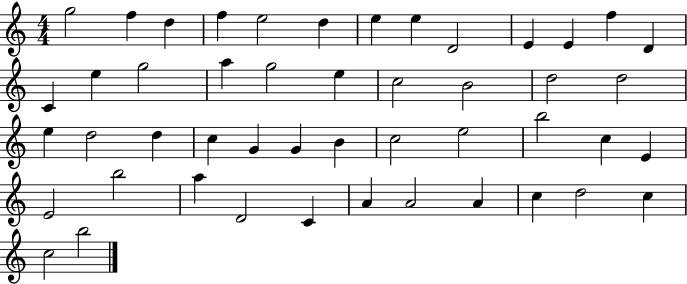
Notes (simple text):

G5/h F5/q D5/q F5/q E5/h D5/q E5/q E5/q D4/h E4/q E4/q F5/q D4/q C4/q E5/q G5/h A5/q G5/h E5/q C5/h B4/h D5/h D5/h E5/q D5/h D5/q C5/q G4/q G4/q B4/q C5/h E5/h B5/h C5/q E4/q E4/h B5/h A5/q D4/h C4/q A4/q A4/h A4/q C5/q D5/h C5/q C5/h B5/h